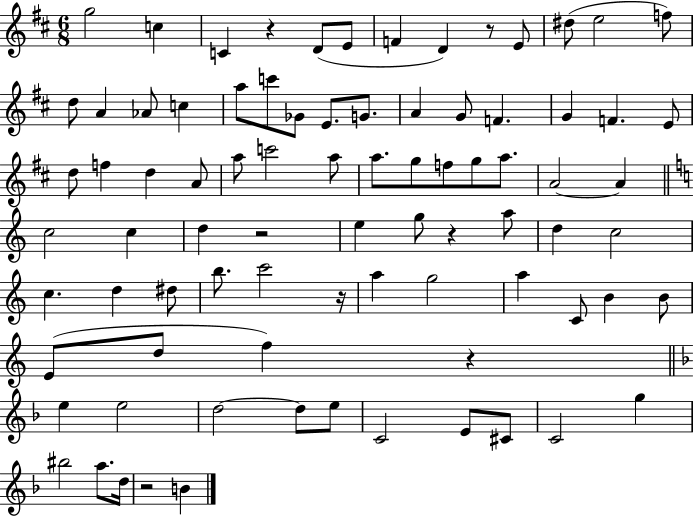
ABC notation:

X:1
T:
M:6/8
L:1/8
K:D
g4 =c2 | =C2 z2 (D E | =F2 D2) z E | (^d e4 =f) |
d A2 _A =c2 | a =c' _G E3/2 =G3/2 | A2 G =F3 | G2 =F3 E |
d =f2 d2 A | a =c'4 a | a3/2 g =f g a3/2 | A4- A2 ||
K:Am
c4 c2 | d2 z4 | e2 g z2 a | d2 c4 |
c3 d2 ^d | b3/2 c'4 z/2 | a2 g4 | a2 C B2 B |
(E d f2) z2 ||
K:F
e2 e4 | d4- d e | C4 E ^C | C4 g2 |
^b4 a3/2 d/2 | z4 =B2 |]